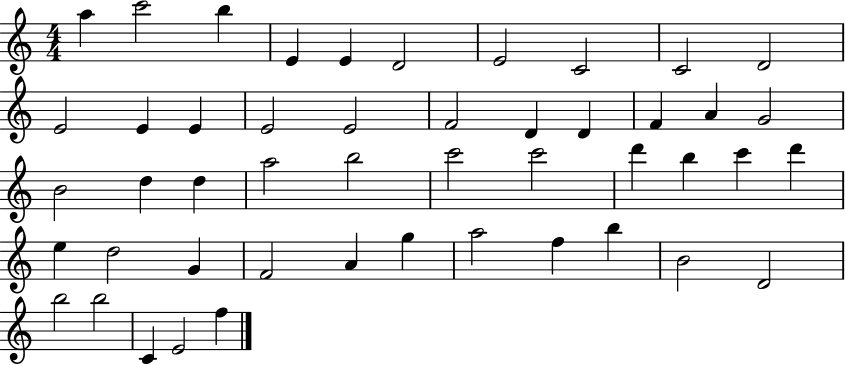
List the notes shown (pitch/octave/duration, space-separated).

A5/q C6/h B5/q E4/q E4/q D4/h E4/h C4/h C4/h D4/h E4/h E4/q E4/q E4/h E4/h F4/h D4/q D4/q F4/q A4/q G4/h B4/h D5/q D5/q A5/h B5/h C6/h C6/h D6/q B5/q C6/q D6/q E5/q D5/h G4/q F4/h A4/q G5/q A5/h F5/q B5/q B4/h D4/h B5/h B5/h C4/q E4/h F5/q